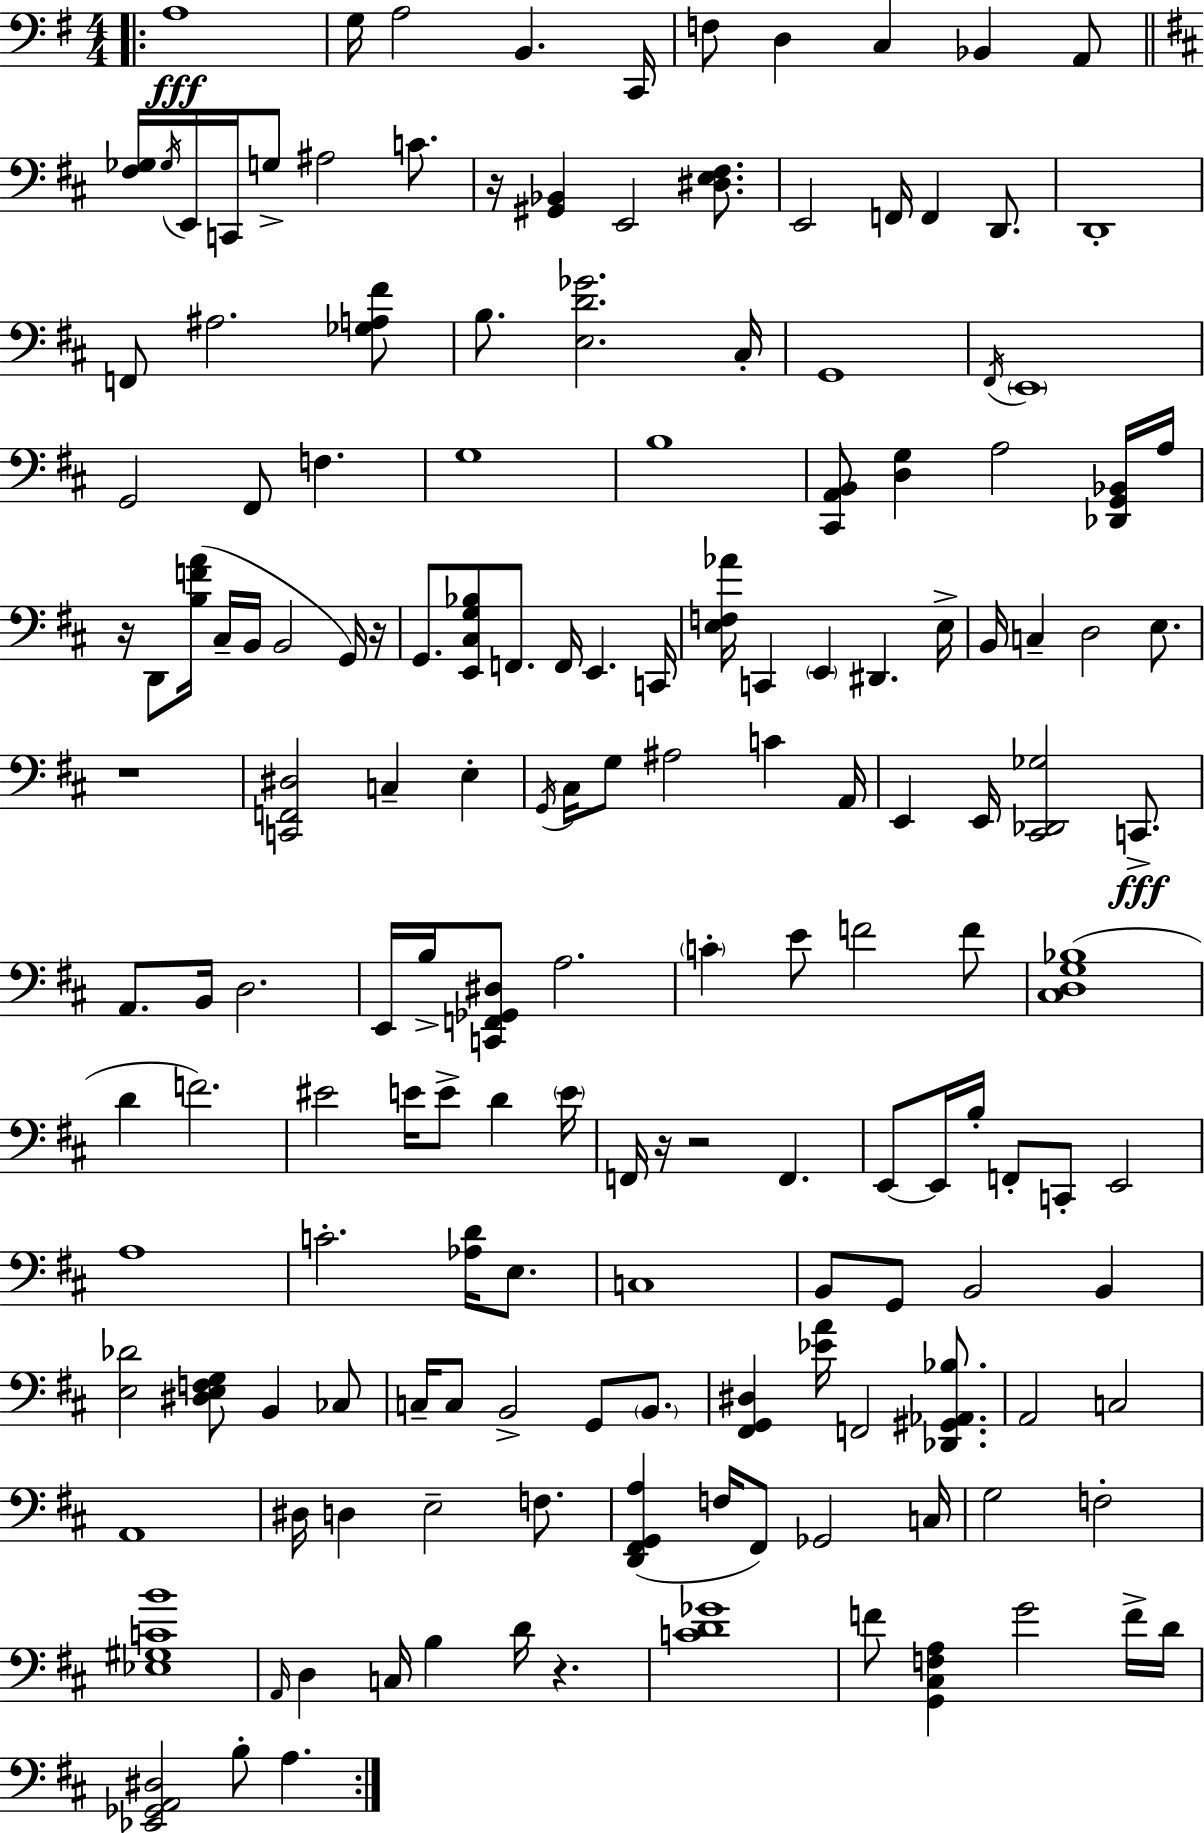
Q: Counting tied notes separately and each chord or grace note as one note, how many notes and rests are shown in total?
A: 163